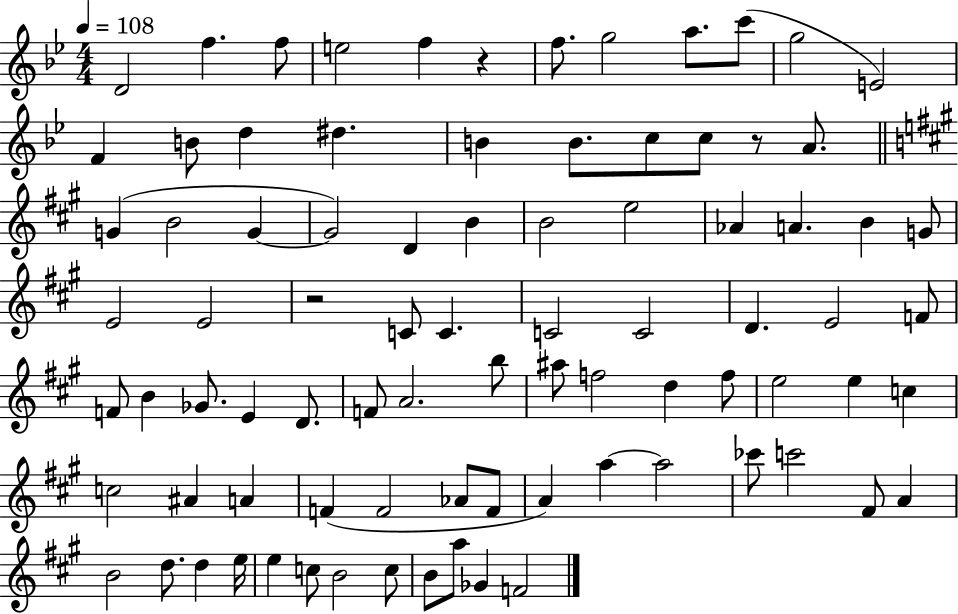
{
  \clef treble
  \numericTimeSignature
  \time 4/4
  \key bes \major
  \tempo 4 = 108
  d'2 f''4. f''8 | e''2 f''4 r4 | f''8. g''2 a''8. c'''8( | g''2 e'2) | \break f'4 b'8 d''4 dis''4. | b'4 b'8. c''8 c''8 r8 a'8. | \bar "||" \break \key a \major g'4( b'2 g'4~ | g'2) d'4 b'4 | b'2 e''2 | aes'4 a'4. b'4 g'8 | \break e'2 e'2 | r2 c'8 c'4. | c'2 c'2 | d'4. e'2 f'8 | \break f'8 b'4 ges'8. e'4 d'8. | f'8 a'2. b''8 | ais''8 f''2 d''4 f''8 | e''2 e''4 c''4 | \break c''2 ais'4 a'4 | f'4( f'2 aes'8 f'8 | a'4) a''4~ a''2 | ces'''8 c'''2 fis'8 a'4 | \break b'2 d''8. d''4 e''16 | e''4 c''8 b'2 c''8 | b'8 a''8 ges'4 f'2 | \bar "|."
}